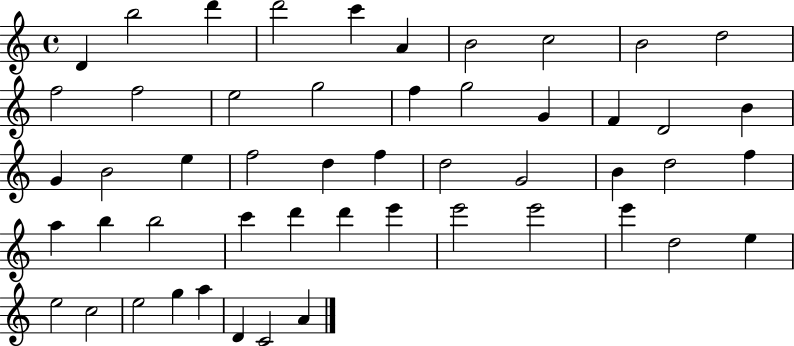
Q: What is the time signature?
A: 4/4